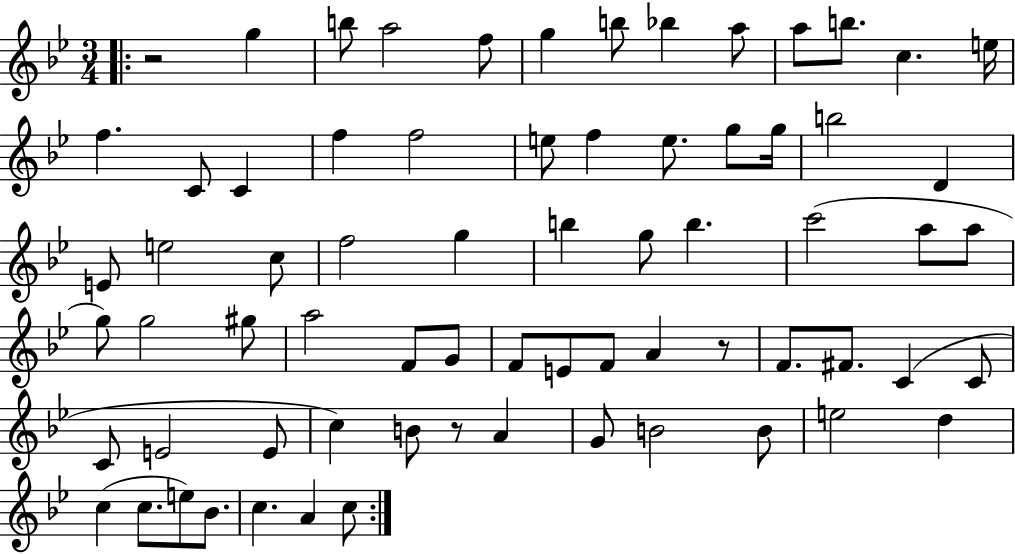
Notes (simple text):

R/h G5/q B5/e A5/h F5/e G5/q B5/e Bb5/q A5/e A5/e B5/e. C5/q. E5/s F5/q. C4/e C4/q F5/q F5/h E5/e F5/q E5/e. G5/e G5/s B5/h D4/q E4/e E5/h C5/e F5/h G5/q B5/q G5/e B5/q. C6/h A5/e A5/e G5/e G5/h G#5/e A5/h F4/e G4/e F4/e E4/e F4/e A4/q R/e F4/e. F#4/e. C4/q C4/e C4/e E4/h E4/e C5/q B4/e R/e A4/q G4/e B4/h B4/e E5/h D5/q C5/q C5/e. E5/e Bb4/e. C5/q. A4/q C5/e